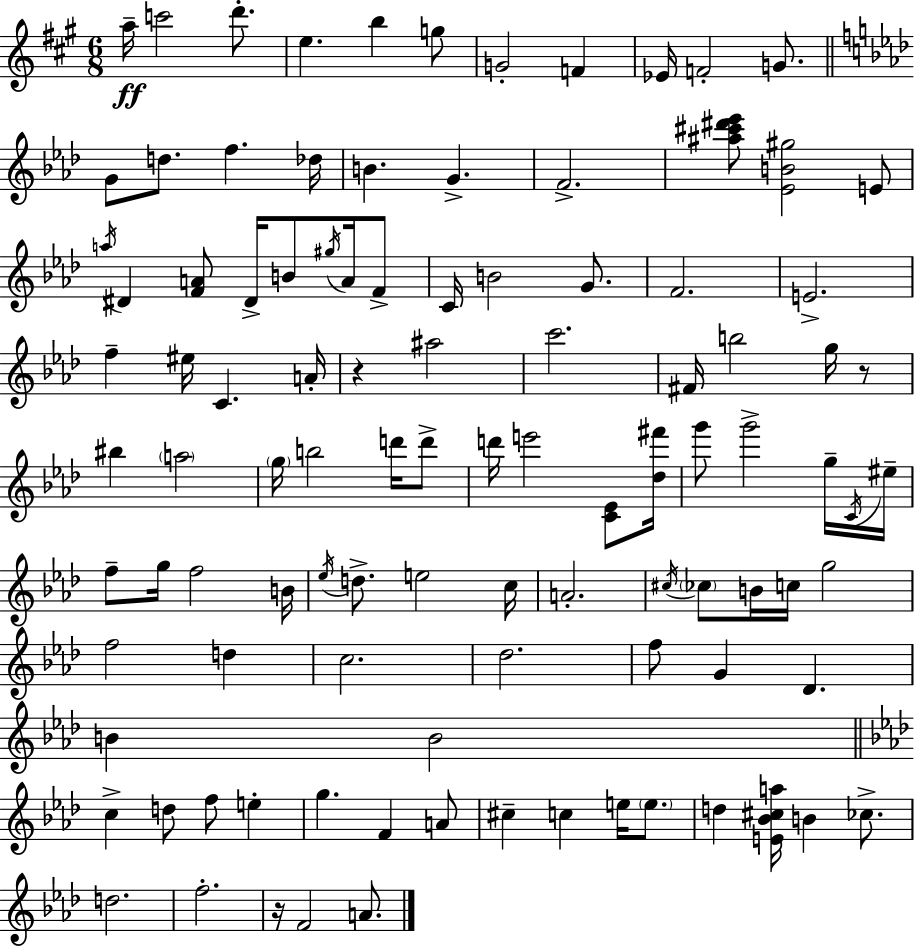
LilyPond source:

{
  \clef treble
  \numericTimeSignature
  \time 6/8
  \key a \major
  a''16--\ff c'''2 d'''8.-. | e''4. b''4 g''8 | g'2-. f'4 | ees'16 f'2-. g'8. | \break \bar "||" \break \key aes \major g'8 d''8. f''4. des''16 | b'4. g'4.-> | f'2.-> | <ais'' cis''' dis''' ees'''>8 <ees' b' gis''>2 e'8 | \break \acciaccatura { a''16 } dis'4 <f' a'>8 dis'16-> b'8 \acciaccatura { gis''16 } a'16 f'8-> | c'16 b'2 g'8. | f'2. | e'2.-> | \break f''4-- eis''16 c'4. a'16-. | r4 ais''2 | c'''2. | fis'16 b''2 g''16 r8 | \break bis''4 \parenthesize a''2 | \parenthesize g''16 b''2 d'''16 d'''8-> | d'''16 e'''2 <c' ees'>8 <des'' fis'''>16 | g'''8 g'''2-> g''16-- \acciaccatura { c'16 } eis''16-- | \break f''8-- g''16 f''2 b'16 | \acciaccatura { ees''16 } d''8.-> e''2 c''16 | a'2.-. | \acciaccatura { cis''16 } \parenthesize ces''8 b'16 c''16 g''2 | \break f''2 d''4 | c''2. | des''2. | f''8 g'4 des'4. | \break b'4 b'2 | \bar "||" \break \key aes \major c''4-> d''8 f''8 e''4-. | g''4. f'4 a'8 | cis''4-- c''4 e''16 \parenthesize e''8. | d''4 <e' bes' cis'' a''>16 b'4 ces''8.-> | \break d''2. | f''2.-. | r16 f'2 a'8. | \bar "|."
}